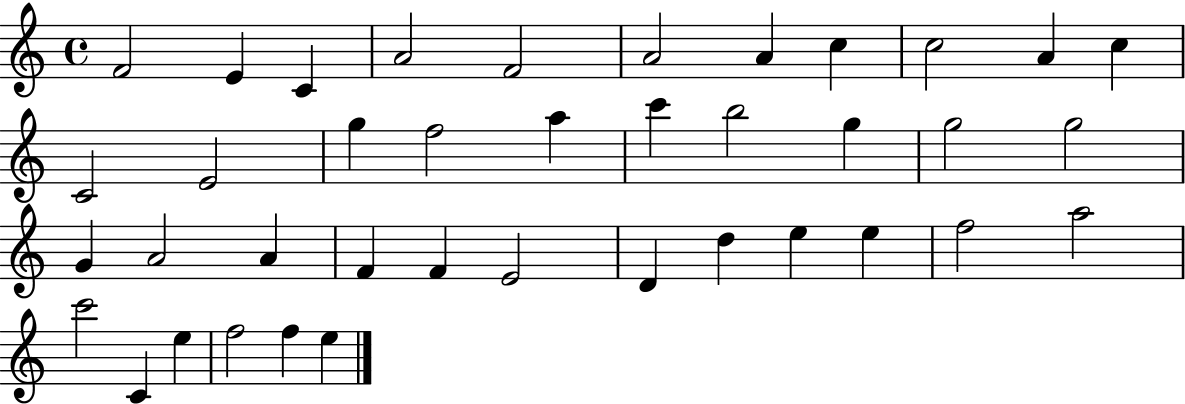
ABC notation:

X:1
T:
M:C
L:1/8
K:C
F4 E2 C2 | A4 F4 | A4 A2 c2 | c4 A2 c2 |
C4 E4 | g2 f4 a2 | c'2 b4 g2 | g4 g4 |
G2 A4 A2 | F2 F2 E4 | D2 d2 e2 e2 | f4 a4 |
c'4 C2 e2 | f4 f2 e2 |]